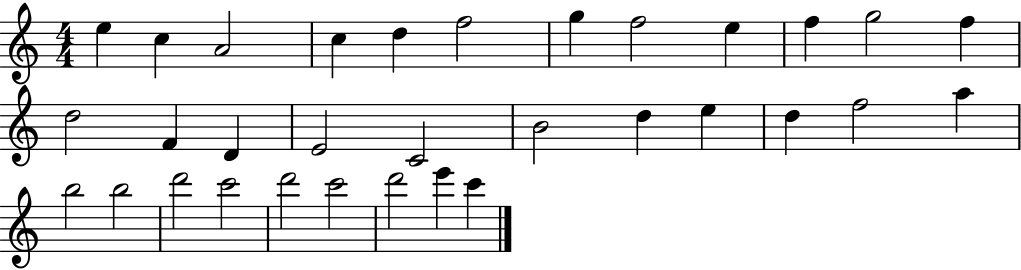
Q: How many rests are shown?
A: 0